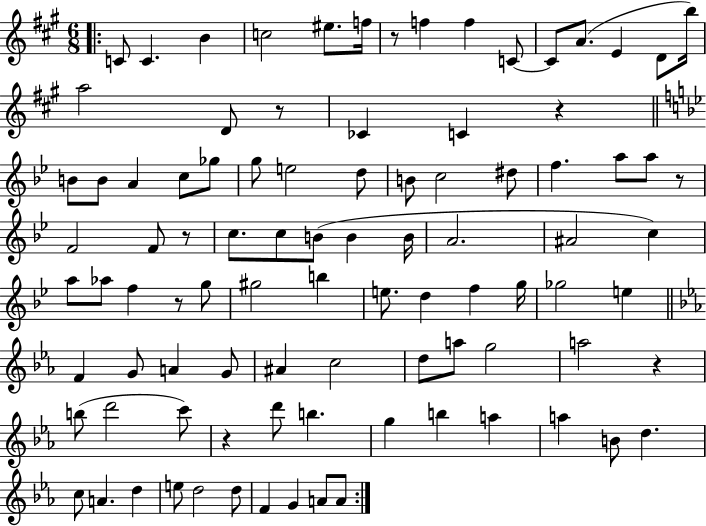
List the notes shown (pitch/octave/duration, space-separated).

C4/e C4/q. B4/q C5/h E#5/e. F5/s R/e F5/q F5/q C4/e C4/e A4/e. E4/q D4/e B5/s A5/h D4/e R/e Cb4/q C4/q R/q B4/e B4/e A4/q C5/e Gb5/e G5/e E5/h D5/e B4/e C5/h D#5/e F5/q. A5/e A5/e R/e F4/h F4/e R/e C5/e. C5/e B4/e B4/q B4/s A4/h. A#4/h C5/q A5/e Ab5/e F5/q R/e G5/e G#5/h B5/q E5/e. D5/q F5/q G5/s Gb5/h E5/q F4/q G4/e A4/q G4/e A#4/q C5/h D5/e A5/e G5/h A5/h R/q B5/e D6/h C6/e R/q D6/e B5/q. G5/q B5/q A5/q A5/q B4/e D5/q. C5/e A4/q. D5/q E5/e D5/h D5/e F4/q G4/q A4/e A4/e